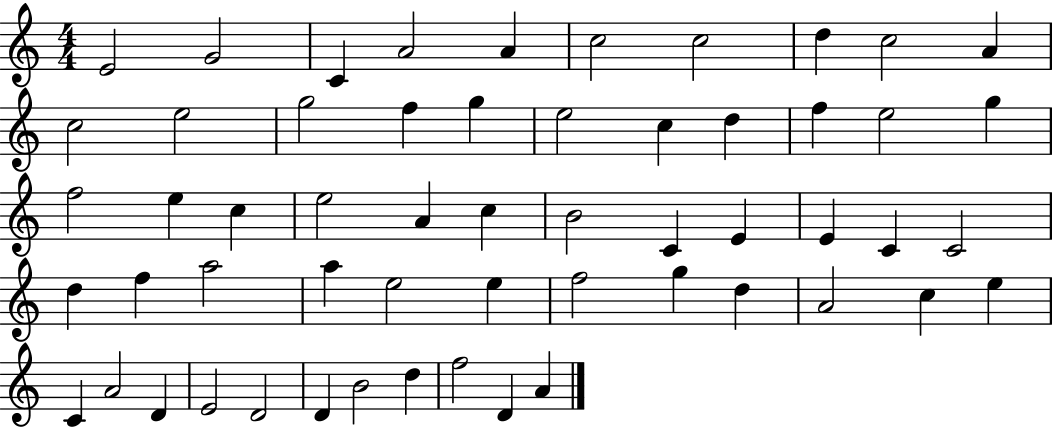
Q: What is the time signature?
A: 4/4